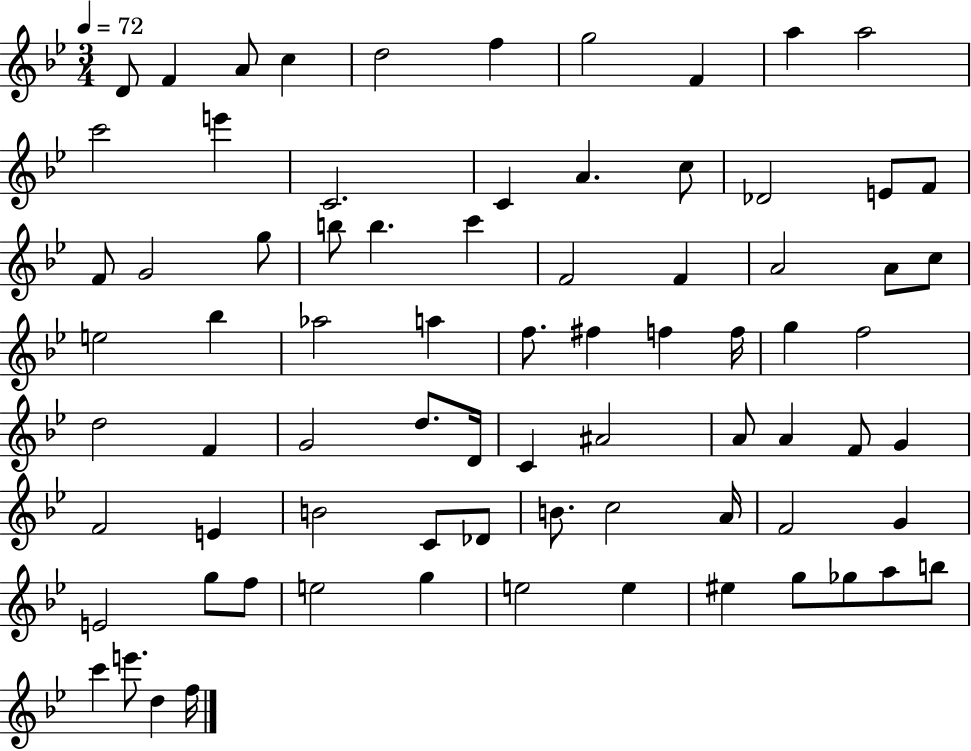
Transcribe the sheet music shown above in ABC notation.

X:1
T:
M:3/4
L:1/8
Q:1/4=72
K:Bb
D F2 A c2 | d4 f2 | g4 F2 | a2 a4 |
c'4 =e'2 | C6 | C2 A3 c | _D4 =E F |
F G4 g | =b =b3 c'2 | F4 F2 | A4 A c |
=e4 b2 | _a4 =a2 | f3/2 ^f2 =f2 =f/2 | g2 f4 |
d4 F2 | G4 d3/2 D/2 | C2 ^A4 | A A2 F G2 |
F4 =E2 | =B4 C _D | =B3/2 c4 A/2 | F4 G2 |
=E4 g f | =e4 g2 | =e4 =e2 | ^e2 g _g a =b |
c'2 =e'3/2 d2 f/2 |]